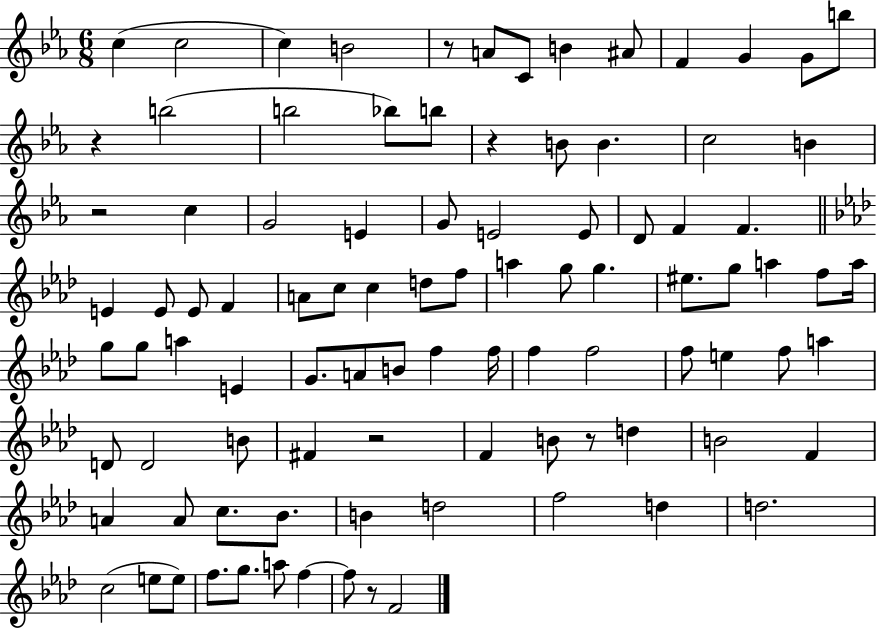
X:1
T:
M:6/8
L:1/8
K:Eb
(c2 c4 | c2) =B4 | z =A C =B2 ^A | F2 G2 G =b |
z2 (=b4 | =b4 _b) =b | z2 =B =B3 | c4 =B2 |
z4 c2 | G4 =E2 | G =E4 =E | D F2 F3 ||
K:Ab
=E2 =E =E F2 | =A c c2 =d f | =a2 g g3 | ^e3/2 g =a2 f =a/2 |
g g =a2 =E2 | G3/2 =A =B f2 f/2 | f2 f4 | f =e2 f =a2 |
=D =D4 =B | ^F2 z4 | F2 =B z =d2 | =B4 F2 |
=A2 =A c3/2 B3/2 | =B2 =d4 | f4 =d2 | =d6 |
(c4 =e =e) | f3/2 g3/2 =a f2- | f z F4 |]